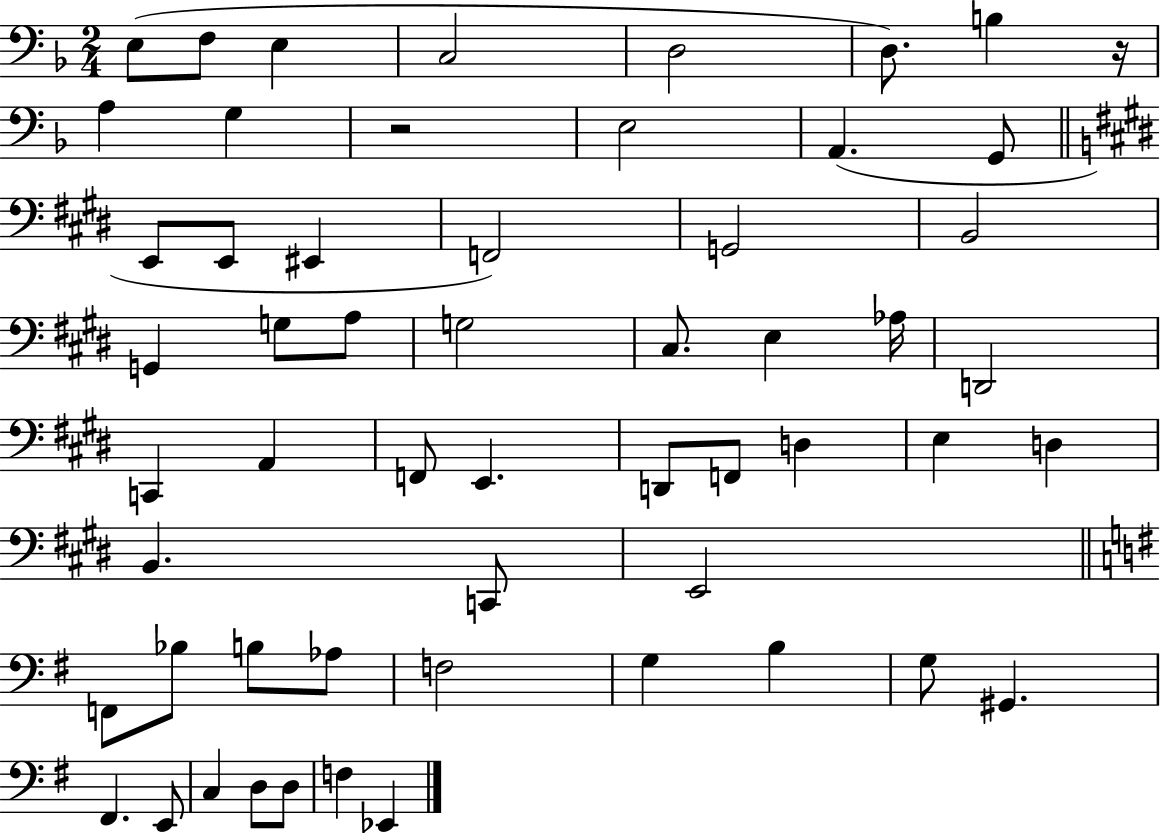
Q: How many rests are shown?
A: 2